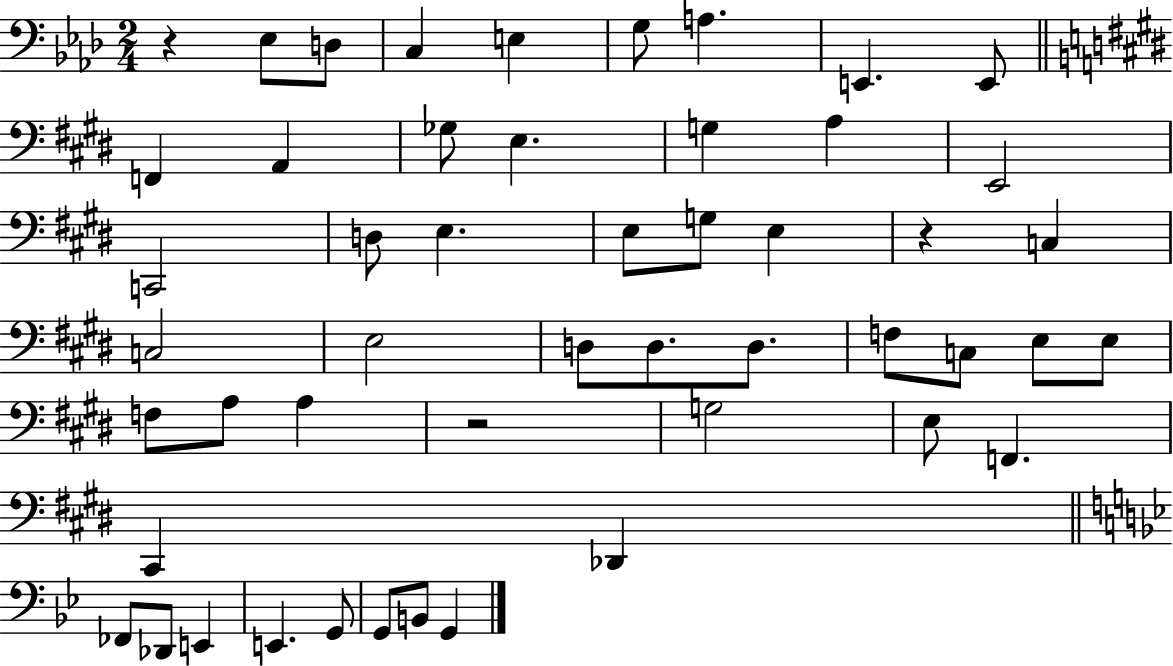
X:1
T:
M:2/4
L:1/8
K:Ab clef=bass
z2 E, =D, | C,2 =E,2 | G, =A,3 | =E,,3 =E,, ||
K:E clef=bass
=F,,2 A,,2 | _G, E,3 | =G,2 A,2 | E,,4 |
=C,,4 | =D, E,3 | E, =G, E,2 | z2 =C,2 |
=C,4 | E,4 | =D, =D,3/2 =D,3/2 | =F, =C, E, E, |
=F, A, A,2 | z4 | =G,4 | E, =F,,3 |
C,,2 _D,,2 ||
K:Bb clef=bass
_F,, _D,, =E,,2 | =E,,3 G,, | G,, =B,, G,,2 |]